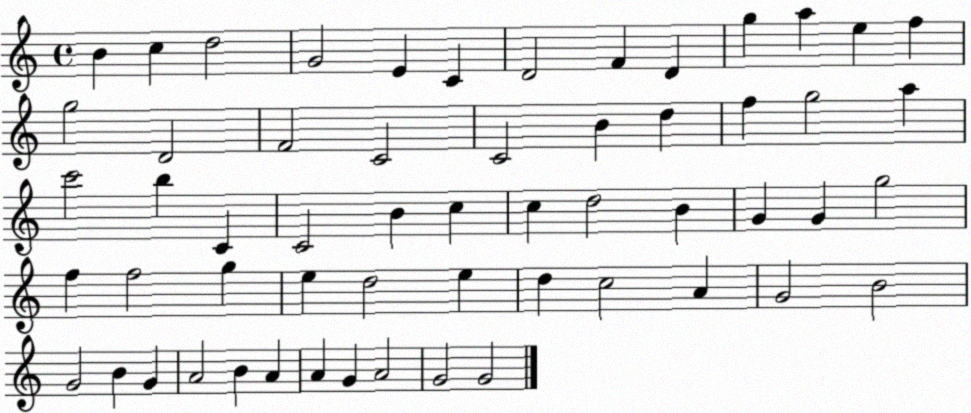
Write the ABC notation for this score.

X:1
T:
M:C
L:1/8
K:C
B2 c2 d4 | G4 E2 C2 | D4 F2 D2 | g2 a2 e2 f2 |
g4 D4 | F4 C4 | C4 B2 d2 | f2 g4 a2 |
c'4 b2 C2 | C4 B2 c2 | c2 d4 B2 | G2 G2 g4 |
f2 f4 g2 | e2 d4 e2 | d2 c4 A2 | G4 B4 |
G4 B2 G2 | A4 B2 A2 | A2 G2 A4 | G4 G4 |]